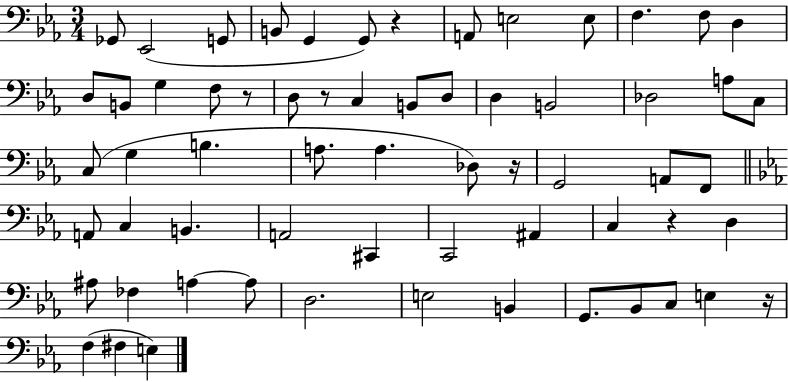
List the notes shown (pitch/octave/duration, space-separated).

Gb2/e Eb2/h G2/e B2/e G2/q G2/e R/q A2/e E3/h E3/e F3/q. F3/e D3/q D3/e B2/e G3/q F3/e R/e D3/e R/e C3/q B2/e D3/e D3/q B2/h Db3/h A3/e C3/e C3/e G3/q B3/q. A3/e. A3/q. Db3/e R/s G2/h A2/e F2/e A2/e C3/q B2/q. A2/h C#2/q C2/h A#2/q C3/q R/q D3/q A#3/e Fb3/q A3/q A3/e D3/h. E3/h B2/q G2/e. Bb2/e C3/e E3/q R/s F3/q F#3/q E3/q